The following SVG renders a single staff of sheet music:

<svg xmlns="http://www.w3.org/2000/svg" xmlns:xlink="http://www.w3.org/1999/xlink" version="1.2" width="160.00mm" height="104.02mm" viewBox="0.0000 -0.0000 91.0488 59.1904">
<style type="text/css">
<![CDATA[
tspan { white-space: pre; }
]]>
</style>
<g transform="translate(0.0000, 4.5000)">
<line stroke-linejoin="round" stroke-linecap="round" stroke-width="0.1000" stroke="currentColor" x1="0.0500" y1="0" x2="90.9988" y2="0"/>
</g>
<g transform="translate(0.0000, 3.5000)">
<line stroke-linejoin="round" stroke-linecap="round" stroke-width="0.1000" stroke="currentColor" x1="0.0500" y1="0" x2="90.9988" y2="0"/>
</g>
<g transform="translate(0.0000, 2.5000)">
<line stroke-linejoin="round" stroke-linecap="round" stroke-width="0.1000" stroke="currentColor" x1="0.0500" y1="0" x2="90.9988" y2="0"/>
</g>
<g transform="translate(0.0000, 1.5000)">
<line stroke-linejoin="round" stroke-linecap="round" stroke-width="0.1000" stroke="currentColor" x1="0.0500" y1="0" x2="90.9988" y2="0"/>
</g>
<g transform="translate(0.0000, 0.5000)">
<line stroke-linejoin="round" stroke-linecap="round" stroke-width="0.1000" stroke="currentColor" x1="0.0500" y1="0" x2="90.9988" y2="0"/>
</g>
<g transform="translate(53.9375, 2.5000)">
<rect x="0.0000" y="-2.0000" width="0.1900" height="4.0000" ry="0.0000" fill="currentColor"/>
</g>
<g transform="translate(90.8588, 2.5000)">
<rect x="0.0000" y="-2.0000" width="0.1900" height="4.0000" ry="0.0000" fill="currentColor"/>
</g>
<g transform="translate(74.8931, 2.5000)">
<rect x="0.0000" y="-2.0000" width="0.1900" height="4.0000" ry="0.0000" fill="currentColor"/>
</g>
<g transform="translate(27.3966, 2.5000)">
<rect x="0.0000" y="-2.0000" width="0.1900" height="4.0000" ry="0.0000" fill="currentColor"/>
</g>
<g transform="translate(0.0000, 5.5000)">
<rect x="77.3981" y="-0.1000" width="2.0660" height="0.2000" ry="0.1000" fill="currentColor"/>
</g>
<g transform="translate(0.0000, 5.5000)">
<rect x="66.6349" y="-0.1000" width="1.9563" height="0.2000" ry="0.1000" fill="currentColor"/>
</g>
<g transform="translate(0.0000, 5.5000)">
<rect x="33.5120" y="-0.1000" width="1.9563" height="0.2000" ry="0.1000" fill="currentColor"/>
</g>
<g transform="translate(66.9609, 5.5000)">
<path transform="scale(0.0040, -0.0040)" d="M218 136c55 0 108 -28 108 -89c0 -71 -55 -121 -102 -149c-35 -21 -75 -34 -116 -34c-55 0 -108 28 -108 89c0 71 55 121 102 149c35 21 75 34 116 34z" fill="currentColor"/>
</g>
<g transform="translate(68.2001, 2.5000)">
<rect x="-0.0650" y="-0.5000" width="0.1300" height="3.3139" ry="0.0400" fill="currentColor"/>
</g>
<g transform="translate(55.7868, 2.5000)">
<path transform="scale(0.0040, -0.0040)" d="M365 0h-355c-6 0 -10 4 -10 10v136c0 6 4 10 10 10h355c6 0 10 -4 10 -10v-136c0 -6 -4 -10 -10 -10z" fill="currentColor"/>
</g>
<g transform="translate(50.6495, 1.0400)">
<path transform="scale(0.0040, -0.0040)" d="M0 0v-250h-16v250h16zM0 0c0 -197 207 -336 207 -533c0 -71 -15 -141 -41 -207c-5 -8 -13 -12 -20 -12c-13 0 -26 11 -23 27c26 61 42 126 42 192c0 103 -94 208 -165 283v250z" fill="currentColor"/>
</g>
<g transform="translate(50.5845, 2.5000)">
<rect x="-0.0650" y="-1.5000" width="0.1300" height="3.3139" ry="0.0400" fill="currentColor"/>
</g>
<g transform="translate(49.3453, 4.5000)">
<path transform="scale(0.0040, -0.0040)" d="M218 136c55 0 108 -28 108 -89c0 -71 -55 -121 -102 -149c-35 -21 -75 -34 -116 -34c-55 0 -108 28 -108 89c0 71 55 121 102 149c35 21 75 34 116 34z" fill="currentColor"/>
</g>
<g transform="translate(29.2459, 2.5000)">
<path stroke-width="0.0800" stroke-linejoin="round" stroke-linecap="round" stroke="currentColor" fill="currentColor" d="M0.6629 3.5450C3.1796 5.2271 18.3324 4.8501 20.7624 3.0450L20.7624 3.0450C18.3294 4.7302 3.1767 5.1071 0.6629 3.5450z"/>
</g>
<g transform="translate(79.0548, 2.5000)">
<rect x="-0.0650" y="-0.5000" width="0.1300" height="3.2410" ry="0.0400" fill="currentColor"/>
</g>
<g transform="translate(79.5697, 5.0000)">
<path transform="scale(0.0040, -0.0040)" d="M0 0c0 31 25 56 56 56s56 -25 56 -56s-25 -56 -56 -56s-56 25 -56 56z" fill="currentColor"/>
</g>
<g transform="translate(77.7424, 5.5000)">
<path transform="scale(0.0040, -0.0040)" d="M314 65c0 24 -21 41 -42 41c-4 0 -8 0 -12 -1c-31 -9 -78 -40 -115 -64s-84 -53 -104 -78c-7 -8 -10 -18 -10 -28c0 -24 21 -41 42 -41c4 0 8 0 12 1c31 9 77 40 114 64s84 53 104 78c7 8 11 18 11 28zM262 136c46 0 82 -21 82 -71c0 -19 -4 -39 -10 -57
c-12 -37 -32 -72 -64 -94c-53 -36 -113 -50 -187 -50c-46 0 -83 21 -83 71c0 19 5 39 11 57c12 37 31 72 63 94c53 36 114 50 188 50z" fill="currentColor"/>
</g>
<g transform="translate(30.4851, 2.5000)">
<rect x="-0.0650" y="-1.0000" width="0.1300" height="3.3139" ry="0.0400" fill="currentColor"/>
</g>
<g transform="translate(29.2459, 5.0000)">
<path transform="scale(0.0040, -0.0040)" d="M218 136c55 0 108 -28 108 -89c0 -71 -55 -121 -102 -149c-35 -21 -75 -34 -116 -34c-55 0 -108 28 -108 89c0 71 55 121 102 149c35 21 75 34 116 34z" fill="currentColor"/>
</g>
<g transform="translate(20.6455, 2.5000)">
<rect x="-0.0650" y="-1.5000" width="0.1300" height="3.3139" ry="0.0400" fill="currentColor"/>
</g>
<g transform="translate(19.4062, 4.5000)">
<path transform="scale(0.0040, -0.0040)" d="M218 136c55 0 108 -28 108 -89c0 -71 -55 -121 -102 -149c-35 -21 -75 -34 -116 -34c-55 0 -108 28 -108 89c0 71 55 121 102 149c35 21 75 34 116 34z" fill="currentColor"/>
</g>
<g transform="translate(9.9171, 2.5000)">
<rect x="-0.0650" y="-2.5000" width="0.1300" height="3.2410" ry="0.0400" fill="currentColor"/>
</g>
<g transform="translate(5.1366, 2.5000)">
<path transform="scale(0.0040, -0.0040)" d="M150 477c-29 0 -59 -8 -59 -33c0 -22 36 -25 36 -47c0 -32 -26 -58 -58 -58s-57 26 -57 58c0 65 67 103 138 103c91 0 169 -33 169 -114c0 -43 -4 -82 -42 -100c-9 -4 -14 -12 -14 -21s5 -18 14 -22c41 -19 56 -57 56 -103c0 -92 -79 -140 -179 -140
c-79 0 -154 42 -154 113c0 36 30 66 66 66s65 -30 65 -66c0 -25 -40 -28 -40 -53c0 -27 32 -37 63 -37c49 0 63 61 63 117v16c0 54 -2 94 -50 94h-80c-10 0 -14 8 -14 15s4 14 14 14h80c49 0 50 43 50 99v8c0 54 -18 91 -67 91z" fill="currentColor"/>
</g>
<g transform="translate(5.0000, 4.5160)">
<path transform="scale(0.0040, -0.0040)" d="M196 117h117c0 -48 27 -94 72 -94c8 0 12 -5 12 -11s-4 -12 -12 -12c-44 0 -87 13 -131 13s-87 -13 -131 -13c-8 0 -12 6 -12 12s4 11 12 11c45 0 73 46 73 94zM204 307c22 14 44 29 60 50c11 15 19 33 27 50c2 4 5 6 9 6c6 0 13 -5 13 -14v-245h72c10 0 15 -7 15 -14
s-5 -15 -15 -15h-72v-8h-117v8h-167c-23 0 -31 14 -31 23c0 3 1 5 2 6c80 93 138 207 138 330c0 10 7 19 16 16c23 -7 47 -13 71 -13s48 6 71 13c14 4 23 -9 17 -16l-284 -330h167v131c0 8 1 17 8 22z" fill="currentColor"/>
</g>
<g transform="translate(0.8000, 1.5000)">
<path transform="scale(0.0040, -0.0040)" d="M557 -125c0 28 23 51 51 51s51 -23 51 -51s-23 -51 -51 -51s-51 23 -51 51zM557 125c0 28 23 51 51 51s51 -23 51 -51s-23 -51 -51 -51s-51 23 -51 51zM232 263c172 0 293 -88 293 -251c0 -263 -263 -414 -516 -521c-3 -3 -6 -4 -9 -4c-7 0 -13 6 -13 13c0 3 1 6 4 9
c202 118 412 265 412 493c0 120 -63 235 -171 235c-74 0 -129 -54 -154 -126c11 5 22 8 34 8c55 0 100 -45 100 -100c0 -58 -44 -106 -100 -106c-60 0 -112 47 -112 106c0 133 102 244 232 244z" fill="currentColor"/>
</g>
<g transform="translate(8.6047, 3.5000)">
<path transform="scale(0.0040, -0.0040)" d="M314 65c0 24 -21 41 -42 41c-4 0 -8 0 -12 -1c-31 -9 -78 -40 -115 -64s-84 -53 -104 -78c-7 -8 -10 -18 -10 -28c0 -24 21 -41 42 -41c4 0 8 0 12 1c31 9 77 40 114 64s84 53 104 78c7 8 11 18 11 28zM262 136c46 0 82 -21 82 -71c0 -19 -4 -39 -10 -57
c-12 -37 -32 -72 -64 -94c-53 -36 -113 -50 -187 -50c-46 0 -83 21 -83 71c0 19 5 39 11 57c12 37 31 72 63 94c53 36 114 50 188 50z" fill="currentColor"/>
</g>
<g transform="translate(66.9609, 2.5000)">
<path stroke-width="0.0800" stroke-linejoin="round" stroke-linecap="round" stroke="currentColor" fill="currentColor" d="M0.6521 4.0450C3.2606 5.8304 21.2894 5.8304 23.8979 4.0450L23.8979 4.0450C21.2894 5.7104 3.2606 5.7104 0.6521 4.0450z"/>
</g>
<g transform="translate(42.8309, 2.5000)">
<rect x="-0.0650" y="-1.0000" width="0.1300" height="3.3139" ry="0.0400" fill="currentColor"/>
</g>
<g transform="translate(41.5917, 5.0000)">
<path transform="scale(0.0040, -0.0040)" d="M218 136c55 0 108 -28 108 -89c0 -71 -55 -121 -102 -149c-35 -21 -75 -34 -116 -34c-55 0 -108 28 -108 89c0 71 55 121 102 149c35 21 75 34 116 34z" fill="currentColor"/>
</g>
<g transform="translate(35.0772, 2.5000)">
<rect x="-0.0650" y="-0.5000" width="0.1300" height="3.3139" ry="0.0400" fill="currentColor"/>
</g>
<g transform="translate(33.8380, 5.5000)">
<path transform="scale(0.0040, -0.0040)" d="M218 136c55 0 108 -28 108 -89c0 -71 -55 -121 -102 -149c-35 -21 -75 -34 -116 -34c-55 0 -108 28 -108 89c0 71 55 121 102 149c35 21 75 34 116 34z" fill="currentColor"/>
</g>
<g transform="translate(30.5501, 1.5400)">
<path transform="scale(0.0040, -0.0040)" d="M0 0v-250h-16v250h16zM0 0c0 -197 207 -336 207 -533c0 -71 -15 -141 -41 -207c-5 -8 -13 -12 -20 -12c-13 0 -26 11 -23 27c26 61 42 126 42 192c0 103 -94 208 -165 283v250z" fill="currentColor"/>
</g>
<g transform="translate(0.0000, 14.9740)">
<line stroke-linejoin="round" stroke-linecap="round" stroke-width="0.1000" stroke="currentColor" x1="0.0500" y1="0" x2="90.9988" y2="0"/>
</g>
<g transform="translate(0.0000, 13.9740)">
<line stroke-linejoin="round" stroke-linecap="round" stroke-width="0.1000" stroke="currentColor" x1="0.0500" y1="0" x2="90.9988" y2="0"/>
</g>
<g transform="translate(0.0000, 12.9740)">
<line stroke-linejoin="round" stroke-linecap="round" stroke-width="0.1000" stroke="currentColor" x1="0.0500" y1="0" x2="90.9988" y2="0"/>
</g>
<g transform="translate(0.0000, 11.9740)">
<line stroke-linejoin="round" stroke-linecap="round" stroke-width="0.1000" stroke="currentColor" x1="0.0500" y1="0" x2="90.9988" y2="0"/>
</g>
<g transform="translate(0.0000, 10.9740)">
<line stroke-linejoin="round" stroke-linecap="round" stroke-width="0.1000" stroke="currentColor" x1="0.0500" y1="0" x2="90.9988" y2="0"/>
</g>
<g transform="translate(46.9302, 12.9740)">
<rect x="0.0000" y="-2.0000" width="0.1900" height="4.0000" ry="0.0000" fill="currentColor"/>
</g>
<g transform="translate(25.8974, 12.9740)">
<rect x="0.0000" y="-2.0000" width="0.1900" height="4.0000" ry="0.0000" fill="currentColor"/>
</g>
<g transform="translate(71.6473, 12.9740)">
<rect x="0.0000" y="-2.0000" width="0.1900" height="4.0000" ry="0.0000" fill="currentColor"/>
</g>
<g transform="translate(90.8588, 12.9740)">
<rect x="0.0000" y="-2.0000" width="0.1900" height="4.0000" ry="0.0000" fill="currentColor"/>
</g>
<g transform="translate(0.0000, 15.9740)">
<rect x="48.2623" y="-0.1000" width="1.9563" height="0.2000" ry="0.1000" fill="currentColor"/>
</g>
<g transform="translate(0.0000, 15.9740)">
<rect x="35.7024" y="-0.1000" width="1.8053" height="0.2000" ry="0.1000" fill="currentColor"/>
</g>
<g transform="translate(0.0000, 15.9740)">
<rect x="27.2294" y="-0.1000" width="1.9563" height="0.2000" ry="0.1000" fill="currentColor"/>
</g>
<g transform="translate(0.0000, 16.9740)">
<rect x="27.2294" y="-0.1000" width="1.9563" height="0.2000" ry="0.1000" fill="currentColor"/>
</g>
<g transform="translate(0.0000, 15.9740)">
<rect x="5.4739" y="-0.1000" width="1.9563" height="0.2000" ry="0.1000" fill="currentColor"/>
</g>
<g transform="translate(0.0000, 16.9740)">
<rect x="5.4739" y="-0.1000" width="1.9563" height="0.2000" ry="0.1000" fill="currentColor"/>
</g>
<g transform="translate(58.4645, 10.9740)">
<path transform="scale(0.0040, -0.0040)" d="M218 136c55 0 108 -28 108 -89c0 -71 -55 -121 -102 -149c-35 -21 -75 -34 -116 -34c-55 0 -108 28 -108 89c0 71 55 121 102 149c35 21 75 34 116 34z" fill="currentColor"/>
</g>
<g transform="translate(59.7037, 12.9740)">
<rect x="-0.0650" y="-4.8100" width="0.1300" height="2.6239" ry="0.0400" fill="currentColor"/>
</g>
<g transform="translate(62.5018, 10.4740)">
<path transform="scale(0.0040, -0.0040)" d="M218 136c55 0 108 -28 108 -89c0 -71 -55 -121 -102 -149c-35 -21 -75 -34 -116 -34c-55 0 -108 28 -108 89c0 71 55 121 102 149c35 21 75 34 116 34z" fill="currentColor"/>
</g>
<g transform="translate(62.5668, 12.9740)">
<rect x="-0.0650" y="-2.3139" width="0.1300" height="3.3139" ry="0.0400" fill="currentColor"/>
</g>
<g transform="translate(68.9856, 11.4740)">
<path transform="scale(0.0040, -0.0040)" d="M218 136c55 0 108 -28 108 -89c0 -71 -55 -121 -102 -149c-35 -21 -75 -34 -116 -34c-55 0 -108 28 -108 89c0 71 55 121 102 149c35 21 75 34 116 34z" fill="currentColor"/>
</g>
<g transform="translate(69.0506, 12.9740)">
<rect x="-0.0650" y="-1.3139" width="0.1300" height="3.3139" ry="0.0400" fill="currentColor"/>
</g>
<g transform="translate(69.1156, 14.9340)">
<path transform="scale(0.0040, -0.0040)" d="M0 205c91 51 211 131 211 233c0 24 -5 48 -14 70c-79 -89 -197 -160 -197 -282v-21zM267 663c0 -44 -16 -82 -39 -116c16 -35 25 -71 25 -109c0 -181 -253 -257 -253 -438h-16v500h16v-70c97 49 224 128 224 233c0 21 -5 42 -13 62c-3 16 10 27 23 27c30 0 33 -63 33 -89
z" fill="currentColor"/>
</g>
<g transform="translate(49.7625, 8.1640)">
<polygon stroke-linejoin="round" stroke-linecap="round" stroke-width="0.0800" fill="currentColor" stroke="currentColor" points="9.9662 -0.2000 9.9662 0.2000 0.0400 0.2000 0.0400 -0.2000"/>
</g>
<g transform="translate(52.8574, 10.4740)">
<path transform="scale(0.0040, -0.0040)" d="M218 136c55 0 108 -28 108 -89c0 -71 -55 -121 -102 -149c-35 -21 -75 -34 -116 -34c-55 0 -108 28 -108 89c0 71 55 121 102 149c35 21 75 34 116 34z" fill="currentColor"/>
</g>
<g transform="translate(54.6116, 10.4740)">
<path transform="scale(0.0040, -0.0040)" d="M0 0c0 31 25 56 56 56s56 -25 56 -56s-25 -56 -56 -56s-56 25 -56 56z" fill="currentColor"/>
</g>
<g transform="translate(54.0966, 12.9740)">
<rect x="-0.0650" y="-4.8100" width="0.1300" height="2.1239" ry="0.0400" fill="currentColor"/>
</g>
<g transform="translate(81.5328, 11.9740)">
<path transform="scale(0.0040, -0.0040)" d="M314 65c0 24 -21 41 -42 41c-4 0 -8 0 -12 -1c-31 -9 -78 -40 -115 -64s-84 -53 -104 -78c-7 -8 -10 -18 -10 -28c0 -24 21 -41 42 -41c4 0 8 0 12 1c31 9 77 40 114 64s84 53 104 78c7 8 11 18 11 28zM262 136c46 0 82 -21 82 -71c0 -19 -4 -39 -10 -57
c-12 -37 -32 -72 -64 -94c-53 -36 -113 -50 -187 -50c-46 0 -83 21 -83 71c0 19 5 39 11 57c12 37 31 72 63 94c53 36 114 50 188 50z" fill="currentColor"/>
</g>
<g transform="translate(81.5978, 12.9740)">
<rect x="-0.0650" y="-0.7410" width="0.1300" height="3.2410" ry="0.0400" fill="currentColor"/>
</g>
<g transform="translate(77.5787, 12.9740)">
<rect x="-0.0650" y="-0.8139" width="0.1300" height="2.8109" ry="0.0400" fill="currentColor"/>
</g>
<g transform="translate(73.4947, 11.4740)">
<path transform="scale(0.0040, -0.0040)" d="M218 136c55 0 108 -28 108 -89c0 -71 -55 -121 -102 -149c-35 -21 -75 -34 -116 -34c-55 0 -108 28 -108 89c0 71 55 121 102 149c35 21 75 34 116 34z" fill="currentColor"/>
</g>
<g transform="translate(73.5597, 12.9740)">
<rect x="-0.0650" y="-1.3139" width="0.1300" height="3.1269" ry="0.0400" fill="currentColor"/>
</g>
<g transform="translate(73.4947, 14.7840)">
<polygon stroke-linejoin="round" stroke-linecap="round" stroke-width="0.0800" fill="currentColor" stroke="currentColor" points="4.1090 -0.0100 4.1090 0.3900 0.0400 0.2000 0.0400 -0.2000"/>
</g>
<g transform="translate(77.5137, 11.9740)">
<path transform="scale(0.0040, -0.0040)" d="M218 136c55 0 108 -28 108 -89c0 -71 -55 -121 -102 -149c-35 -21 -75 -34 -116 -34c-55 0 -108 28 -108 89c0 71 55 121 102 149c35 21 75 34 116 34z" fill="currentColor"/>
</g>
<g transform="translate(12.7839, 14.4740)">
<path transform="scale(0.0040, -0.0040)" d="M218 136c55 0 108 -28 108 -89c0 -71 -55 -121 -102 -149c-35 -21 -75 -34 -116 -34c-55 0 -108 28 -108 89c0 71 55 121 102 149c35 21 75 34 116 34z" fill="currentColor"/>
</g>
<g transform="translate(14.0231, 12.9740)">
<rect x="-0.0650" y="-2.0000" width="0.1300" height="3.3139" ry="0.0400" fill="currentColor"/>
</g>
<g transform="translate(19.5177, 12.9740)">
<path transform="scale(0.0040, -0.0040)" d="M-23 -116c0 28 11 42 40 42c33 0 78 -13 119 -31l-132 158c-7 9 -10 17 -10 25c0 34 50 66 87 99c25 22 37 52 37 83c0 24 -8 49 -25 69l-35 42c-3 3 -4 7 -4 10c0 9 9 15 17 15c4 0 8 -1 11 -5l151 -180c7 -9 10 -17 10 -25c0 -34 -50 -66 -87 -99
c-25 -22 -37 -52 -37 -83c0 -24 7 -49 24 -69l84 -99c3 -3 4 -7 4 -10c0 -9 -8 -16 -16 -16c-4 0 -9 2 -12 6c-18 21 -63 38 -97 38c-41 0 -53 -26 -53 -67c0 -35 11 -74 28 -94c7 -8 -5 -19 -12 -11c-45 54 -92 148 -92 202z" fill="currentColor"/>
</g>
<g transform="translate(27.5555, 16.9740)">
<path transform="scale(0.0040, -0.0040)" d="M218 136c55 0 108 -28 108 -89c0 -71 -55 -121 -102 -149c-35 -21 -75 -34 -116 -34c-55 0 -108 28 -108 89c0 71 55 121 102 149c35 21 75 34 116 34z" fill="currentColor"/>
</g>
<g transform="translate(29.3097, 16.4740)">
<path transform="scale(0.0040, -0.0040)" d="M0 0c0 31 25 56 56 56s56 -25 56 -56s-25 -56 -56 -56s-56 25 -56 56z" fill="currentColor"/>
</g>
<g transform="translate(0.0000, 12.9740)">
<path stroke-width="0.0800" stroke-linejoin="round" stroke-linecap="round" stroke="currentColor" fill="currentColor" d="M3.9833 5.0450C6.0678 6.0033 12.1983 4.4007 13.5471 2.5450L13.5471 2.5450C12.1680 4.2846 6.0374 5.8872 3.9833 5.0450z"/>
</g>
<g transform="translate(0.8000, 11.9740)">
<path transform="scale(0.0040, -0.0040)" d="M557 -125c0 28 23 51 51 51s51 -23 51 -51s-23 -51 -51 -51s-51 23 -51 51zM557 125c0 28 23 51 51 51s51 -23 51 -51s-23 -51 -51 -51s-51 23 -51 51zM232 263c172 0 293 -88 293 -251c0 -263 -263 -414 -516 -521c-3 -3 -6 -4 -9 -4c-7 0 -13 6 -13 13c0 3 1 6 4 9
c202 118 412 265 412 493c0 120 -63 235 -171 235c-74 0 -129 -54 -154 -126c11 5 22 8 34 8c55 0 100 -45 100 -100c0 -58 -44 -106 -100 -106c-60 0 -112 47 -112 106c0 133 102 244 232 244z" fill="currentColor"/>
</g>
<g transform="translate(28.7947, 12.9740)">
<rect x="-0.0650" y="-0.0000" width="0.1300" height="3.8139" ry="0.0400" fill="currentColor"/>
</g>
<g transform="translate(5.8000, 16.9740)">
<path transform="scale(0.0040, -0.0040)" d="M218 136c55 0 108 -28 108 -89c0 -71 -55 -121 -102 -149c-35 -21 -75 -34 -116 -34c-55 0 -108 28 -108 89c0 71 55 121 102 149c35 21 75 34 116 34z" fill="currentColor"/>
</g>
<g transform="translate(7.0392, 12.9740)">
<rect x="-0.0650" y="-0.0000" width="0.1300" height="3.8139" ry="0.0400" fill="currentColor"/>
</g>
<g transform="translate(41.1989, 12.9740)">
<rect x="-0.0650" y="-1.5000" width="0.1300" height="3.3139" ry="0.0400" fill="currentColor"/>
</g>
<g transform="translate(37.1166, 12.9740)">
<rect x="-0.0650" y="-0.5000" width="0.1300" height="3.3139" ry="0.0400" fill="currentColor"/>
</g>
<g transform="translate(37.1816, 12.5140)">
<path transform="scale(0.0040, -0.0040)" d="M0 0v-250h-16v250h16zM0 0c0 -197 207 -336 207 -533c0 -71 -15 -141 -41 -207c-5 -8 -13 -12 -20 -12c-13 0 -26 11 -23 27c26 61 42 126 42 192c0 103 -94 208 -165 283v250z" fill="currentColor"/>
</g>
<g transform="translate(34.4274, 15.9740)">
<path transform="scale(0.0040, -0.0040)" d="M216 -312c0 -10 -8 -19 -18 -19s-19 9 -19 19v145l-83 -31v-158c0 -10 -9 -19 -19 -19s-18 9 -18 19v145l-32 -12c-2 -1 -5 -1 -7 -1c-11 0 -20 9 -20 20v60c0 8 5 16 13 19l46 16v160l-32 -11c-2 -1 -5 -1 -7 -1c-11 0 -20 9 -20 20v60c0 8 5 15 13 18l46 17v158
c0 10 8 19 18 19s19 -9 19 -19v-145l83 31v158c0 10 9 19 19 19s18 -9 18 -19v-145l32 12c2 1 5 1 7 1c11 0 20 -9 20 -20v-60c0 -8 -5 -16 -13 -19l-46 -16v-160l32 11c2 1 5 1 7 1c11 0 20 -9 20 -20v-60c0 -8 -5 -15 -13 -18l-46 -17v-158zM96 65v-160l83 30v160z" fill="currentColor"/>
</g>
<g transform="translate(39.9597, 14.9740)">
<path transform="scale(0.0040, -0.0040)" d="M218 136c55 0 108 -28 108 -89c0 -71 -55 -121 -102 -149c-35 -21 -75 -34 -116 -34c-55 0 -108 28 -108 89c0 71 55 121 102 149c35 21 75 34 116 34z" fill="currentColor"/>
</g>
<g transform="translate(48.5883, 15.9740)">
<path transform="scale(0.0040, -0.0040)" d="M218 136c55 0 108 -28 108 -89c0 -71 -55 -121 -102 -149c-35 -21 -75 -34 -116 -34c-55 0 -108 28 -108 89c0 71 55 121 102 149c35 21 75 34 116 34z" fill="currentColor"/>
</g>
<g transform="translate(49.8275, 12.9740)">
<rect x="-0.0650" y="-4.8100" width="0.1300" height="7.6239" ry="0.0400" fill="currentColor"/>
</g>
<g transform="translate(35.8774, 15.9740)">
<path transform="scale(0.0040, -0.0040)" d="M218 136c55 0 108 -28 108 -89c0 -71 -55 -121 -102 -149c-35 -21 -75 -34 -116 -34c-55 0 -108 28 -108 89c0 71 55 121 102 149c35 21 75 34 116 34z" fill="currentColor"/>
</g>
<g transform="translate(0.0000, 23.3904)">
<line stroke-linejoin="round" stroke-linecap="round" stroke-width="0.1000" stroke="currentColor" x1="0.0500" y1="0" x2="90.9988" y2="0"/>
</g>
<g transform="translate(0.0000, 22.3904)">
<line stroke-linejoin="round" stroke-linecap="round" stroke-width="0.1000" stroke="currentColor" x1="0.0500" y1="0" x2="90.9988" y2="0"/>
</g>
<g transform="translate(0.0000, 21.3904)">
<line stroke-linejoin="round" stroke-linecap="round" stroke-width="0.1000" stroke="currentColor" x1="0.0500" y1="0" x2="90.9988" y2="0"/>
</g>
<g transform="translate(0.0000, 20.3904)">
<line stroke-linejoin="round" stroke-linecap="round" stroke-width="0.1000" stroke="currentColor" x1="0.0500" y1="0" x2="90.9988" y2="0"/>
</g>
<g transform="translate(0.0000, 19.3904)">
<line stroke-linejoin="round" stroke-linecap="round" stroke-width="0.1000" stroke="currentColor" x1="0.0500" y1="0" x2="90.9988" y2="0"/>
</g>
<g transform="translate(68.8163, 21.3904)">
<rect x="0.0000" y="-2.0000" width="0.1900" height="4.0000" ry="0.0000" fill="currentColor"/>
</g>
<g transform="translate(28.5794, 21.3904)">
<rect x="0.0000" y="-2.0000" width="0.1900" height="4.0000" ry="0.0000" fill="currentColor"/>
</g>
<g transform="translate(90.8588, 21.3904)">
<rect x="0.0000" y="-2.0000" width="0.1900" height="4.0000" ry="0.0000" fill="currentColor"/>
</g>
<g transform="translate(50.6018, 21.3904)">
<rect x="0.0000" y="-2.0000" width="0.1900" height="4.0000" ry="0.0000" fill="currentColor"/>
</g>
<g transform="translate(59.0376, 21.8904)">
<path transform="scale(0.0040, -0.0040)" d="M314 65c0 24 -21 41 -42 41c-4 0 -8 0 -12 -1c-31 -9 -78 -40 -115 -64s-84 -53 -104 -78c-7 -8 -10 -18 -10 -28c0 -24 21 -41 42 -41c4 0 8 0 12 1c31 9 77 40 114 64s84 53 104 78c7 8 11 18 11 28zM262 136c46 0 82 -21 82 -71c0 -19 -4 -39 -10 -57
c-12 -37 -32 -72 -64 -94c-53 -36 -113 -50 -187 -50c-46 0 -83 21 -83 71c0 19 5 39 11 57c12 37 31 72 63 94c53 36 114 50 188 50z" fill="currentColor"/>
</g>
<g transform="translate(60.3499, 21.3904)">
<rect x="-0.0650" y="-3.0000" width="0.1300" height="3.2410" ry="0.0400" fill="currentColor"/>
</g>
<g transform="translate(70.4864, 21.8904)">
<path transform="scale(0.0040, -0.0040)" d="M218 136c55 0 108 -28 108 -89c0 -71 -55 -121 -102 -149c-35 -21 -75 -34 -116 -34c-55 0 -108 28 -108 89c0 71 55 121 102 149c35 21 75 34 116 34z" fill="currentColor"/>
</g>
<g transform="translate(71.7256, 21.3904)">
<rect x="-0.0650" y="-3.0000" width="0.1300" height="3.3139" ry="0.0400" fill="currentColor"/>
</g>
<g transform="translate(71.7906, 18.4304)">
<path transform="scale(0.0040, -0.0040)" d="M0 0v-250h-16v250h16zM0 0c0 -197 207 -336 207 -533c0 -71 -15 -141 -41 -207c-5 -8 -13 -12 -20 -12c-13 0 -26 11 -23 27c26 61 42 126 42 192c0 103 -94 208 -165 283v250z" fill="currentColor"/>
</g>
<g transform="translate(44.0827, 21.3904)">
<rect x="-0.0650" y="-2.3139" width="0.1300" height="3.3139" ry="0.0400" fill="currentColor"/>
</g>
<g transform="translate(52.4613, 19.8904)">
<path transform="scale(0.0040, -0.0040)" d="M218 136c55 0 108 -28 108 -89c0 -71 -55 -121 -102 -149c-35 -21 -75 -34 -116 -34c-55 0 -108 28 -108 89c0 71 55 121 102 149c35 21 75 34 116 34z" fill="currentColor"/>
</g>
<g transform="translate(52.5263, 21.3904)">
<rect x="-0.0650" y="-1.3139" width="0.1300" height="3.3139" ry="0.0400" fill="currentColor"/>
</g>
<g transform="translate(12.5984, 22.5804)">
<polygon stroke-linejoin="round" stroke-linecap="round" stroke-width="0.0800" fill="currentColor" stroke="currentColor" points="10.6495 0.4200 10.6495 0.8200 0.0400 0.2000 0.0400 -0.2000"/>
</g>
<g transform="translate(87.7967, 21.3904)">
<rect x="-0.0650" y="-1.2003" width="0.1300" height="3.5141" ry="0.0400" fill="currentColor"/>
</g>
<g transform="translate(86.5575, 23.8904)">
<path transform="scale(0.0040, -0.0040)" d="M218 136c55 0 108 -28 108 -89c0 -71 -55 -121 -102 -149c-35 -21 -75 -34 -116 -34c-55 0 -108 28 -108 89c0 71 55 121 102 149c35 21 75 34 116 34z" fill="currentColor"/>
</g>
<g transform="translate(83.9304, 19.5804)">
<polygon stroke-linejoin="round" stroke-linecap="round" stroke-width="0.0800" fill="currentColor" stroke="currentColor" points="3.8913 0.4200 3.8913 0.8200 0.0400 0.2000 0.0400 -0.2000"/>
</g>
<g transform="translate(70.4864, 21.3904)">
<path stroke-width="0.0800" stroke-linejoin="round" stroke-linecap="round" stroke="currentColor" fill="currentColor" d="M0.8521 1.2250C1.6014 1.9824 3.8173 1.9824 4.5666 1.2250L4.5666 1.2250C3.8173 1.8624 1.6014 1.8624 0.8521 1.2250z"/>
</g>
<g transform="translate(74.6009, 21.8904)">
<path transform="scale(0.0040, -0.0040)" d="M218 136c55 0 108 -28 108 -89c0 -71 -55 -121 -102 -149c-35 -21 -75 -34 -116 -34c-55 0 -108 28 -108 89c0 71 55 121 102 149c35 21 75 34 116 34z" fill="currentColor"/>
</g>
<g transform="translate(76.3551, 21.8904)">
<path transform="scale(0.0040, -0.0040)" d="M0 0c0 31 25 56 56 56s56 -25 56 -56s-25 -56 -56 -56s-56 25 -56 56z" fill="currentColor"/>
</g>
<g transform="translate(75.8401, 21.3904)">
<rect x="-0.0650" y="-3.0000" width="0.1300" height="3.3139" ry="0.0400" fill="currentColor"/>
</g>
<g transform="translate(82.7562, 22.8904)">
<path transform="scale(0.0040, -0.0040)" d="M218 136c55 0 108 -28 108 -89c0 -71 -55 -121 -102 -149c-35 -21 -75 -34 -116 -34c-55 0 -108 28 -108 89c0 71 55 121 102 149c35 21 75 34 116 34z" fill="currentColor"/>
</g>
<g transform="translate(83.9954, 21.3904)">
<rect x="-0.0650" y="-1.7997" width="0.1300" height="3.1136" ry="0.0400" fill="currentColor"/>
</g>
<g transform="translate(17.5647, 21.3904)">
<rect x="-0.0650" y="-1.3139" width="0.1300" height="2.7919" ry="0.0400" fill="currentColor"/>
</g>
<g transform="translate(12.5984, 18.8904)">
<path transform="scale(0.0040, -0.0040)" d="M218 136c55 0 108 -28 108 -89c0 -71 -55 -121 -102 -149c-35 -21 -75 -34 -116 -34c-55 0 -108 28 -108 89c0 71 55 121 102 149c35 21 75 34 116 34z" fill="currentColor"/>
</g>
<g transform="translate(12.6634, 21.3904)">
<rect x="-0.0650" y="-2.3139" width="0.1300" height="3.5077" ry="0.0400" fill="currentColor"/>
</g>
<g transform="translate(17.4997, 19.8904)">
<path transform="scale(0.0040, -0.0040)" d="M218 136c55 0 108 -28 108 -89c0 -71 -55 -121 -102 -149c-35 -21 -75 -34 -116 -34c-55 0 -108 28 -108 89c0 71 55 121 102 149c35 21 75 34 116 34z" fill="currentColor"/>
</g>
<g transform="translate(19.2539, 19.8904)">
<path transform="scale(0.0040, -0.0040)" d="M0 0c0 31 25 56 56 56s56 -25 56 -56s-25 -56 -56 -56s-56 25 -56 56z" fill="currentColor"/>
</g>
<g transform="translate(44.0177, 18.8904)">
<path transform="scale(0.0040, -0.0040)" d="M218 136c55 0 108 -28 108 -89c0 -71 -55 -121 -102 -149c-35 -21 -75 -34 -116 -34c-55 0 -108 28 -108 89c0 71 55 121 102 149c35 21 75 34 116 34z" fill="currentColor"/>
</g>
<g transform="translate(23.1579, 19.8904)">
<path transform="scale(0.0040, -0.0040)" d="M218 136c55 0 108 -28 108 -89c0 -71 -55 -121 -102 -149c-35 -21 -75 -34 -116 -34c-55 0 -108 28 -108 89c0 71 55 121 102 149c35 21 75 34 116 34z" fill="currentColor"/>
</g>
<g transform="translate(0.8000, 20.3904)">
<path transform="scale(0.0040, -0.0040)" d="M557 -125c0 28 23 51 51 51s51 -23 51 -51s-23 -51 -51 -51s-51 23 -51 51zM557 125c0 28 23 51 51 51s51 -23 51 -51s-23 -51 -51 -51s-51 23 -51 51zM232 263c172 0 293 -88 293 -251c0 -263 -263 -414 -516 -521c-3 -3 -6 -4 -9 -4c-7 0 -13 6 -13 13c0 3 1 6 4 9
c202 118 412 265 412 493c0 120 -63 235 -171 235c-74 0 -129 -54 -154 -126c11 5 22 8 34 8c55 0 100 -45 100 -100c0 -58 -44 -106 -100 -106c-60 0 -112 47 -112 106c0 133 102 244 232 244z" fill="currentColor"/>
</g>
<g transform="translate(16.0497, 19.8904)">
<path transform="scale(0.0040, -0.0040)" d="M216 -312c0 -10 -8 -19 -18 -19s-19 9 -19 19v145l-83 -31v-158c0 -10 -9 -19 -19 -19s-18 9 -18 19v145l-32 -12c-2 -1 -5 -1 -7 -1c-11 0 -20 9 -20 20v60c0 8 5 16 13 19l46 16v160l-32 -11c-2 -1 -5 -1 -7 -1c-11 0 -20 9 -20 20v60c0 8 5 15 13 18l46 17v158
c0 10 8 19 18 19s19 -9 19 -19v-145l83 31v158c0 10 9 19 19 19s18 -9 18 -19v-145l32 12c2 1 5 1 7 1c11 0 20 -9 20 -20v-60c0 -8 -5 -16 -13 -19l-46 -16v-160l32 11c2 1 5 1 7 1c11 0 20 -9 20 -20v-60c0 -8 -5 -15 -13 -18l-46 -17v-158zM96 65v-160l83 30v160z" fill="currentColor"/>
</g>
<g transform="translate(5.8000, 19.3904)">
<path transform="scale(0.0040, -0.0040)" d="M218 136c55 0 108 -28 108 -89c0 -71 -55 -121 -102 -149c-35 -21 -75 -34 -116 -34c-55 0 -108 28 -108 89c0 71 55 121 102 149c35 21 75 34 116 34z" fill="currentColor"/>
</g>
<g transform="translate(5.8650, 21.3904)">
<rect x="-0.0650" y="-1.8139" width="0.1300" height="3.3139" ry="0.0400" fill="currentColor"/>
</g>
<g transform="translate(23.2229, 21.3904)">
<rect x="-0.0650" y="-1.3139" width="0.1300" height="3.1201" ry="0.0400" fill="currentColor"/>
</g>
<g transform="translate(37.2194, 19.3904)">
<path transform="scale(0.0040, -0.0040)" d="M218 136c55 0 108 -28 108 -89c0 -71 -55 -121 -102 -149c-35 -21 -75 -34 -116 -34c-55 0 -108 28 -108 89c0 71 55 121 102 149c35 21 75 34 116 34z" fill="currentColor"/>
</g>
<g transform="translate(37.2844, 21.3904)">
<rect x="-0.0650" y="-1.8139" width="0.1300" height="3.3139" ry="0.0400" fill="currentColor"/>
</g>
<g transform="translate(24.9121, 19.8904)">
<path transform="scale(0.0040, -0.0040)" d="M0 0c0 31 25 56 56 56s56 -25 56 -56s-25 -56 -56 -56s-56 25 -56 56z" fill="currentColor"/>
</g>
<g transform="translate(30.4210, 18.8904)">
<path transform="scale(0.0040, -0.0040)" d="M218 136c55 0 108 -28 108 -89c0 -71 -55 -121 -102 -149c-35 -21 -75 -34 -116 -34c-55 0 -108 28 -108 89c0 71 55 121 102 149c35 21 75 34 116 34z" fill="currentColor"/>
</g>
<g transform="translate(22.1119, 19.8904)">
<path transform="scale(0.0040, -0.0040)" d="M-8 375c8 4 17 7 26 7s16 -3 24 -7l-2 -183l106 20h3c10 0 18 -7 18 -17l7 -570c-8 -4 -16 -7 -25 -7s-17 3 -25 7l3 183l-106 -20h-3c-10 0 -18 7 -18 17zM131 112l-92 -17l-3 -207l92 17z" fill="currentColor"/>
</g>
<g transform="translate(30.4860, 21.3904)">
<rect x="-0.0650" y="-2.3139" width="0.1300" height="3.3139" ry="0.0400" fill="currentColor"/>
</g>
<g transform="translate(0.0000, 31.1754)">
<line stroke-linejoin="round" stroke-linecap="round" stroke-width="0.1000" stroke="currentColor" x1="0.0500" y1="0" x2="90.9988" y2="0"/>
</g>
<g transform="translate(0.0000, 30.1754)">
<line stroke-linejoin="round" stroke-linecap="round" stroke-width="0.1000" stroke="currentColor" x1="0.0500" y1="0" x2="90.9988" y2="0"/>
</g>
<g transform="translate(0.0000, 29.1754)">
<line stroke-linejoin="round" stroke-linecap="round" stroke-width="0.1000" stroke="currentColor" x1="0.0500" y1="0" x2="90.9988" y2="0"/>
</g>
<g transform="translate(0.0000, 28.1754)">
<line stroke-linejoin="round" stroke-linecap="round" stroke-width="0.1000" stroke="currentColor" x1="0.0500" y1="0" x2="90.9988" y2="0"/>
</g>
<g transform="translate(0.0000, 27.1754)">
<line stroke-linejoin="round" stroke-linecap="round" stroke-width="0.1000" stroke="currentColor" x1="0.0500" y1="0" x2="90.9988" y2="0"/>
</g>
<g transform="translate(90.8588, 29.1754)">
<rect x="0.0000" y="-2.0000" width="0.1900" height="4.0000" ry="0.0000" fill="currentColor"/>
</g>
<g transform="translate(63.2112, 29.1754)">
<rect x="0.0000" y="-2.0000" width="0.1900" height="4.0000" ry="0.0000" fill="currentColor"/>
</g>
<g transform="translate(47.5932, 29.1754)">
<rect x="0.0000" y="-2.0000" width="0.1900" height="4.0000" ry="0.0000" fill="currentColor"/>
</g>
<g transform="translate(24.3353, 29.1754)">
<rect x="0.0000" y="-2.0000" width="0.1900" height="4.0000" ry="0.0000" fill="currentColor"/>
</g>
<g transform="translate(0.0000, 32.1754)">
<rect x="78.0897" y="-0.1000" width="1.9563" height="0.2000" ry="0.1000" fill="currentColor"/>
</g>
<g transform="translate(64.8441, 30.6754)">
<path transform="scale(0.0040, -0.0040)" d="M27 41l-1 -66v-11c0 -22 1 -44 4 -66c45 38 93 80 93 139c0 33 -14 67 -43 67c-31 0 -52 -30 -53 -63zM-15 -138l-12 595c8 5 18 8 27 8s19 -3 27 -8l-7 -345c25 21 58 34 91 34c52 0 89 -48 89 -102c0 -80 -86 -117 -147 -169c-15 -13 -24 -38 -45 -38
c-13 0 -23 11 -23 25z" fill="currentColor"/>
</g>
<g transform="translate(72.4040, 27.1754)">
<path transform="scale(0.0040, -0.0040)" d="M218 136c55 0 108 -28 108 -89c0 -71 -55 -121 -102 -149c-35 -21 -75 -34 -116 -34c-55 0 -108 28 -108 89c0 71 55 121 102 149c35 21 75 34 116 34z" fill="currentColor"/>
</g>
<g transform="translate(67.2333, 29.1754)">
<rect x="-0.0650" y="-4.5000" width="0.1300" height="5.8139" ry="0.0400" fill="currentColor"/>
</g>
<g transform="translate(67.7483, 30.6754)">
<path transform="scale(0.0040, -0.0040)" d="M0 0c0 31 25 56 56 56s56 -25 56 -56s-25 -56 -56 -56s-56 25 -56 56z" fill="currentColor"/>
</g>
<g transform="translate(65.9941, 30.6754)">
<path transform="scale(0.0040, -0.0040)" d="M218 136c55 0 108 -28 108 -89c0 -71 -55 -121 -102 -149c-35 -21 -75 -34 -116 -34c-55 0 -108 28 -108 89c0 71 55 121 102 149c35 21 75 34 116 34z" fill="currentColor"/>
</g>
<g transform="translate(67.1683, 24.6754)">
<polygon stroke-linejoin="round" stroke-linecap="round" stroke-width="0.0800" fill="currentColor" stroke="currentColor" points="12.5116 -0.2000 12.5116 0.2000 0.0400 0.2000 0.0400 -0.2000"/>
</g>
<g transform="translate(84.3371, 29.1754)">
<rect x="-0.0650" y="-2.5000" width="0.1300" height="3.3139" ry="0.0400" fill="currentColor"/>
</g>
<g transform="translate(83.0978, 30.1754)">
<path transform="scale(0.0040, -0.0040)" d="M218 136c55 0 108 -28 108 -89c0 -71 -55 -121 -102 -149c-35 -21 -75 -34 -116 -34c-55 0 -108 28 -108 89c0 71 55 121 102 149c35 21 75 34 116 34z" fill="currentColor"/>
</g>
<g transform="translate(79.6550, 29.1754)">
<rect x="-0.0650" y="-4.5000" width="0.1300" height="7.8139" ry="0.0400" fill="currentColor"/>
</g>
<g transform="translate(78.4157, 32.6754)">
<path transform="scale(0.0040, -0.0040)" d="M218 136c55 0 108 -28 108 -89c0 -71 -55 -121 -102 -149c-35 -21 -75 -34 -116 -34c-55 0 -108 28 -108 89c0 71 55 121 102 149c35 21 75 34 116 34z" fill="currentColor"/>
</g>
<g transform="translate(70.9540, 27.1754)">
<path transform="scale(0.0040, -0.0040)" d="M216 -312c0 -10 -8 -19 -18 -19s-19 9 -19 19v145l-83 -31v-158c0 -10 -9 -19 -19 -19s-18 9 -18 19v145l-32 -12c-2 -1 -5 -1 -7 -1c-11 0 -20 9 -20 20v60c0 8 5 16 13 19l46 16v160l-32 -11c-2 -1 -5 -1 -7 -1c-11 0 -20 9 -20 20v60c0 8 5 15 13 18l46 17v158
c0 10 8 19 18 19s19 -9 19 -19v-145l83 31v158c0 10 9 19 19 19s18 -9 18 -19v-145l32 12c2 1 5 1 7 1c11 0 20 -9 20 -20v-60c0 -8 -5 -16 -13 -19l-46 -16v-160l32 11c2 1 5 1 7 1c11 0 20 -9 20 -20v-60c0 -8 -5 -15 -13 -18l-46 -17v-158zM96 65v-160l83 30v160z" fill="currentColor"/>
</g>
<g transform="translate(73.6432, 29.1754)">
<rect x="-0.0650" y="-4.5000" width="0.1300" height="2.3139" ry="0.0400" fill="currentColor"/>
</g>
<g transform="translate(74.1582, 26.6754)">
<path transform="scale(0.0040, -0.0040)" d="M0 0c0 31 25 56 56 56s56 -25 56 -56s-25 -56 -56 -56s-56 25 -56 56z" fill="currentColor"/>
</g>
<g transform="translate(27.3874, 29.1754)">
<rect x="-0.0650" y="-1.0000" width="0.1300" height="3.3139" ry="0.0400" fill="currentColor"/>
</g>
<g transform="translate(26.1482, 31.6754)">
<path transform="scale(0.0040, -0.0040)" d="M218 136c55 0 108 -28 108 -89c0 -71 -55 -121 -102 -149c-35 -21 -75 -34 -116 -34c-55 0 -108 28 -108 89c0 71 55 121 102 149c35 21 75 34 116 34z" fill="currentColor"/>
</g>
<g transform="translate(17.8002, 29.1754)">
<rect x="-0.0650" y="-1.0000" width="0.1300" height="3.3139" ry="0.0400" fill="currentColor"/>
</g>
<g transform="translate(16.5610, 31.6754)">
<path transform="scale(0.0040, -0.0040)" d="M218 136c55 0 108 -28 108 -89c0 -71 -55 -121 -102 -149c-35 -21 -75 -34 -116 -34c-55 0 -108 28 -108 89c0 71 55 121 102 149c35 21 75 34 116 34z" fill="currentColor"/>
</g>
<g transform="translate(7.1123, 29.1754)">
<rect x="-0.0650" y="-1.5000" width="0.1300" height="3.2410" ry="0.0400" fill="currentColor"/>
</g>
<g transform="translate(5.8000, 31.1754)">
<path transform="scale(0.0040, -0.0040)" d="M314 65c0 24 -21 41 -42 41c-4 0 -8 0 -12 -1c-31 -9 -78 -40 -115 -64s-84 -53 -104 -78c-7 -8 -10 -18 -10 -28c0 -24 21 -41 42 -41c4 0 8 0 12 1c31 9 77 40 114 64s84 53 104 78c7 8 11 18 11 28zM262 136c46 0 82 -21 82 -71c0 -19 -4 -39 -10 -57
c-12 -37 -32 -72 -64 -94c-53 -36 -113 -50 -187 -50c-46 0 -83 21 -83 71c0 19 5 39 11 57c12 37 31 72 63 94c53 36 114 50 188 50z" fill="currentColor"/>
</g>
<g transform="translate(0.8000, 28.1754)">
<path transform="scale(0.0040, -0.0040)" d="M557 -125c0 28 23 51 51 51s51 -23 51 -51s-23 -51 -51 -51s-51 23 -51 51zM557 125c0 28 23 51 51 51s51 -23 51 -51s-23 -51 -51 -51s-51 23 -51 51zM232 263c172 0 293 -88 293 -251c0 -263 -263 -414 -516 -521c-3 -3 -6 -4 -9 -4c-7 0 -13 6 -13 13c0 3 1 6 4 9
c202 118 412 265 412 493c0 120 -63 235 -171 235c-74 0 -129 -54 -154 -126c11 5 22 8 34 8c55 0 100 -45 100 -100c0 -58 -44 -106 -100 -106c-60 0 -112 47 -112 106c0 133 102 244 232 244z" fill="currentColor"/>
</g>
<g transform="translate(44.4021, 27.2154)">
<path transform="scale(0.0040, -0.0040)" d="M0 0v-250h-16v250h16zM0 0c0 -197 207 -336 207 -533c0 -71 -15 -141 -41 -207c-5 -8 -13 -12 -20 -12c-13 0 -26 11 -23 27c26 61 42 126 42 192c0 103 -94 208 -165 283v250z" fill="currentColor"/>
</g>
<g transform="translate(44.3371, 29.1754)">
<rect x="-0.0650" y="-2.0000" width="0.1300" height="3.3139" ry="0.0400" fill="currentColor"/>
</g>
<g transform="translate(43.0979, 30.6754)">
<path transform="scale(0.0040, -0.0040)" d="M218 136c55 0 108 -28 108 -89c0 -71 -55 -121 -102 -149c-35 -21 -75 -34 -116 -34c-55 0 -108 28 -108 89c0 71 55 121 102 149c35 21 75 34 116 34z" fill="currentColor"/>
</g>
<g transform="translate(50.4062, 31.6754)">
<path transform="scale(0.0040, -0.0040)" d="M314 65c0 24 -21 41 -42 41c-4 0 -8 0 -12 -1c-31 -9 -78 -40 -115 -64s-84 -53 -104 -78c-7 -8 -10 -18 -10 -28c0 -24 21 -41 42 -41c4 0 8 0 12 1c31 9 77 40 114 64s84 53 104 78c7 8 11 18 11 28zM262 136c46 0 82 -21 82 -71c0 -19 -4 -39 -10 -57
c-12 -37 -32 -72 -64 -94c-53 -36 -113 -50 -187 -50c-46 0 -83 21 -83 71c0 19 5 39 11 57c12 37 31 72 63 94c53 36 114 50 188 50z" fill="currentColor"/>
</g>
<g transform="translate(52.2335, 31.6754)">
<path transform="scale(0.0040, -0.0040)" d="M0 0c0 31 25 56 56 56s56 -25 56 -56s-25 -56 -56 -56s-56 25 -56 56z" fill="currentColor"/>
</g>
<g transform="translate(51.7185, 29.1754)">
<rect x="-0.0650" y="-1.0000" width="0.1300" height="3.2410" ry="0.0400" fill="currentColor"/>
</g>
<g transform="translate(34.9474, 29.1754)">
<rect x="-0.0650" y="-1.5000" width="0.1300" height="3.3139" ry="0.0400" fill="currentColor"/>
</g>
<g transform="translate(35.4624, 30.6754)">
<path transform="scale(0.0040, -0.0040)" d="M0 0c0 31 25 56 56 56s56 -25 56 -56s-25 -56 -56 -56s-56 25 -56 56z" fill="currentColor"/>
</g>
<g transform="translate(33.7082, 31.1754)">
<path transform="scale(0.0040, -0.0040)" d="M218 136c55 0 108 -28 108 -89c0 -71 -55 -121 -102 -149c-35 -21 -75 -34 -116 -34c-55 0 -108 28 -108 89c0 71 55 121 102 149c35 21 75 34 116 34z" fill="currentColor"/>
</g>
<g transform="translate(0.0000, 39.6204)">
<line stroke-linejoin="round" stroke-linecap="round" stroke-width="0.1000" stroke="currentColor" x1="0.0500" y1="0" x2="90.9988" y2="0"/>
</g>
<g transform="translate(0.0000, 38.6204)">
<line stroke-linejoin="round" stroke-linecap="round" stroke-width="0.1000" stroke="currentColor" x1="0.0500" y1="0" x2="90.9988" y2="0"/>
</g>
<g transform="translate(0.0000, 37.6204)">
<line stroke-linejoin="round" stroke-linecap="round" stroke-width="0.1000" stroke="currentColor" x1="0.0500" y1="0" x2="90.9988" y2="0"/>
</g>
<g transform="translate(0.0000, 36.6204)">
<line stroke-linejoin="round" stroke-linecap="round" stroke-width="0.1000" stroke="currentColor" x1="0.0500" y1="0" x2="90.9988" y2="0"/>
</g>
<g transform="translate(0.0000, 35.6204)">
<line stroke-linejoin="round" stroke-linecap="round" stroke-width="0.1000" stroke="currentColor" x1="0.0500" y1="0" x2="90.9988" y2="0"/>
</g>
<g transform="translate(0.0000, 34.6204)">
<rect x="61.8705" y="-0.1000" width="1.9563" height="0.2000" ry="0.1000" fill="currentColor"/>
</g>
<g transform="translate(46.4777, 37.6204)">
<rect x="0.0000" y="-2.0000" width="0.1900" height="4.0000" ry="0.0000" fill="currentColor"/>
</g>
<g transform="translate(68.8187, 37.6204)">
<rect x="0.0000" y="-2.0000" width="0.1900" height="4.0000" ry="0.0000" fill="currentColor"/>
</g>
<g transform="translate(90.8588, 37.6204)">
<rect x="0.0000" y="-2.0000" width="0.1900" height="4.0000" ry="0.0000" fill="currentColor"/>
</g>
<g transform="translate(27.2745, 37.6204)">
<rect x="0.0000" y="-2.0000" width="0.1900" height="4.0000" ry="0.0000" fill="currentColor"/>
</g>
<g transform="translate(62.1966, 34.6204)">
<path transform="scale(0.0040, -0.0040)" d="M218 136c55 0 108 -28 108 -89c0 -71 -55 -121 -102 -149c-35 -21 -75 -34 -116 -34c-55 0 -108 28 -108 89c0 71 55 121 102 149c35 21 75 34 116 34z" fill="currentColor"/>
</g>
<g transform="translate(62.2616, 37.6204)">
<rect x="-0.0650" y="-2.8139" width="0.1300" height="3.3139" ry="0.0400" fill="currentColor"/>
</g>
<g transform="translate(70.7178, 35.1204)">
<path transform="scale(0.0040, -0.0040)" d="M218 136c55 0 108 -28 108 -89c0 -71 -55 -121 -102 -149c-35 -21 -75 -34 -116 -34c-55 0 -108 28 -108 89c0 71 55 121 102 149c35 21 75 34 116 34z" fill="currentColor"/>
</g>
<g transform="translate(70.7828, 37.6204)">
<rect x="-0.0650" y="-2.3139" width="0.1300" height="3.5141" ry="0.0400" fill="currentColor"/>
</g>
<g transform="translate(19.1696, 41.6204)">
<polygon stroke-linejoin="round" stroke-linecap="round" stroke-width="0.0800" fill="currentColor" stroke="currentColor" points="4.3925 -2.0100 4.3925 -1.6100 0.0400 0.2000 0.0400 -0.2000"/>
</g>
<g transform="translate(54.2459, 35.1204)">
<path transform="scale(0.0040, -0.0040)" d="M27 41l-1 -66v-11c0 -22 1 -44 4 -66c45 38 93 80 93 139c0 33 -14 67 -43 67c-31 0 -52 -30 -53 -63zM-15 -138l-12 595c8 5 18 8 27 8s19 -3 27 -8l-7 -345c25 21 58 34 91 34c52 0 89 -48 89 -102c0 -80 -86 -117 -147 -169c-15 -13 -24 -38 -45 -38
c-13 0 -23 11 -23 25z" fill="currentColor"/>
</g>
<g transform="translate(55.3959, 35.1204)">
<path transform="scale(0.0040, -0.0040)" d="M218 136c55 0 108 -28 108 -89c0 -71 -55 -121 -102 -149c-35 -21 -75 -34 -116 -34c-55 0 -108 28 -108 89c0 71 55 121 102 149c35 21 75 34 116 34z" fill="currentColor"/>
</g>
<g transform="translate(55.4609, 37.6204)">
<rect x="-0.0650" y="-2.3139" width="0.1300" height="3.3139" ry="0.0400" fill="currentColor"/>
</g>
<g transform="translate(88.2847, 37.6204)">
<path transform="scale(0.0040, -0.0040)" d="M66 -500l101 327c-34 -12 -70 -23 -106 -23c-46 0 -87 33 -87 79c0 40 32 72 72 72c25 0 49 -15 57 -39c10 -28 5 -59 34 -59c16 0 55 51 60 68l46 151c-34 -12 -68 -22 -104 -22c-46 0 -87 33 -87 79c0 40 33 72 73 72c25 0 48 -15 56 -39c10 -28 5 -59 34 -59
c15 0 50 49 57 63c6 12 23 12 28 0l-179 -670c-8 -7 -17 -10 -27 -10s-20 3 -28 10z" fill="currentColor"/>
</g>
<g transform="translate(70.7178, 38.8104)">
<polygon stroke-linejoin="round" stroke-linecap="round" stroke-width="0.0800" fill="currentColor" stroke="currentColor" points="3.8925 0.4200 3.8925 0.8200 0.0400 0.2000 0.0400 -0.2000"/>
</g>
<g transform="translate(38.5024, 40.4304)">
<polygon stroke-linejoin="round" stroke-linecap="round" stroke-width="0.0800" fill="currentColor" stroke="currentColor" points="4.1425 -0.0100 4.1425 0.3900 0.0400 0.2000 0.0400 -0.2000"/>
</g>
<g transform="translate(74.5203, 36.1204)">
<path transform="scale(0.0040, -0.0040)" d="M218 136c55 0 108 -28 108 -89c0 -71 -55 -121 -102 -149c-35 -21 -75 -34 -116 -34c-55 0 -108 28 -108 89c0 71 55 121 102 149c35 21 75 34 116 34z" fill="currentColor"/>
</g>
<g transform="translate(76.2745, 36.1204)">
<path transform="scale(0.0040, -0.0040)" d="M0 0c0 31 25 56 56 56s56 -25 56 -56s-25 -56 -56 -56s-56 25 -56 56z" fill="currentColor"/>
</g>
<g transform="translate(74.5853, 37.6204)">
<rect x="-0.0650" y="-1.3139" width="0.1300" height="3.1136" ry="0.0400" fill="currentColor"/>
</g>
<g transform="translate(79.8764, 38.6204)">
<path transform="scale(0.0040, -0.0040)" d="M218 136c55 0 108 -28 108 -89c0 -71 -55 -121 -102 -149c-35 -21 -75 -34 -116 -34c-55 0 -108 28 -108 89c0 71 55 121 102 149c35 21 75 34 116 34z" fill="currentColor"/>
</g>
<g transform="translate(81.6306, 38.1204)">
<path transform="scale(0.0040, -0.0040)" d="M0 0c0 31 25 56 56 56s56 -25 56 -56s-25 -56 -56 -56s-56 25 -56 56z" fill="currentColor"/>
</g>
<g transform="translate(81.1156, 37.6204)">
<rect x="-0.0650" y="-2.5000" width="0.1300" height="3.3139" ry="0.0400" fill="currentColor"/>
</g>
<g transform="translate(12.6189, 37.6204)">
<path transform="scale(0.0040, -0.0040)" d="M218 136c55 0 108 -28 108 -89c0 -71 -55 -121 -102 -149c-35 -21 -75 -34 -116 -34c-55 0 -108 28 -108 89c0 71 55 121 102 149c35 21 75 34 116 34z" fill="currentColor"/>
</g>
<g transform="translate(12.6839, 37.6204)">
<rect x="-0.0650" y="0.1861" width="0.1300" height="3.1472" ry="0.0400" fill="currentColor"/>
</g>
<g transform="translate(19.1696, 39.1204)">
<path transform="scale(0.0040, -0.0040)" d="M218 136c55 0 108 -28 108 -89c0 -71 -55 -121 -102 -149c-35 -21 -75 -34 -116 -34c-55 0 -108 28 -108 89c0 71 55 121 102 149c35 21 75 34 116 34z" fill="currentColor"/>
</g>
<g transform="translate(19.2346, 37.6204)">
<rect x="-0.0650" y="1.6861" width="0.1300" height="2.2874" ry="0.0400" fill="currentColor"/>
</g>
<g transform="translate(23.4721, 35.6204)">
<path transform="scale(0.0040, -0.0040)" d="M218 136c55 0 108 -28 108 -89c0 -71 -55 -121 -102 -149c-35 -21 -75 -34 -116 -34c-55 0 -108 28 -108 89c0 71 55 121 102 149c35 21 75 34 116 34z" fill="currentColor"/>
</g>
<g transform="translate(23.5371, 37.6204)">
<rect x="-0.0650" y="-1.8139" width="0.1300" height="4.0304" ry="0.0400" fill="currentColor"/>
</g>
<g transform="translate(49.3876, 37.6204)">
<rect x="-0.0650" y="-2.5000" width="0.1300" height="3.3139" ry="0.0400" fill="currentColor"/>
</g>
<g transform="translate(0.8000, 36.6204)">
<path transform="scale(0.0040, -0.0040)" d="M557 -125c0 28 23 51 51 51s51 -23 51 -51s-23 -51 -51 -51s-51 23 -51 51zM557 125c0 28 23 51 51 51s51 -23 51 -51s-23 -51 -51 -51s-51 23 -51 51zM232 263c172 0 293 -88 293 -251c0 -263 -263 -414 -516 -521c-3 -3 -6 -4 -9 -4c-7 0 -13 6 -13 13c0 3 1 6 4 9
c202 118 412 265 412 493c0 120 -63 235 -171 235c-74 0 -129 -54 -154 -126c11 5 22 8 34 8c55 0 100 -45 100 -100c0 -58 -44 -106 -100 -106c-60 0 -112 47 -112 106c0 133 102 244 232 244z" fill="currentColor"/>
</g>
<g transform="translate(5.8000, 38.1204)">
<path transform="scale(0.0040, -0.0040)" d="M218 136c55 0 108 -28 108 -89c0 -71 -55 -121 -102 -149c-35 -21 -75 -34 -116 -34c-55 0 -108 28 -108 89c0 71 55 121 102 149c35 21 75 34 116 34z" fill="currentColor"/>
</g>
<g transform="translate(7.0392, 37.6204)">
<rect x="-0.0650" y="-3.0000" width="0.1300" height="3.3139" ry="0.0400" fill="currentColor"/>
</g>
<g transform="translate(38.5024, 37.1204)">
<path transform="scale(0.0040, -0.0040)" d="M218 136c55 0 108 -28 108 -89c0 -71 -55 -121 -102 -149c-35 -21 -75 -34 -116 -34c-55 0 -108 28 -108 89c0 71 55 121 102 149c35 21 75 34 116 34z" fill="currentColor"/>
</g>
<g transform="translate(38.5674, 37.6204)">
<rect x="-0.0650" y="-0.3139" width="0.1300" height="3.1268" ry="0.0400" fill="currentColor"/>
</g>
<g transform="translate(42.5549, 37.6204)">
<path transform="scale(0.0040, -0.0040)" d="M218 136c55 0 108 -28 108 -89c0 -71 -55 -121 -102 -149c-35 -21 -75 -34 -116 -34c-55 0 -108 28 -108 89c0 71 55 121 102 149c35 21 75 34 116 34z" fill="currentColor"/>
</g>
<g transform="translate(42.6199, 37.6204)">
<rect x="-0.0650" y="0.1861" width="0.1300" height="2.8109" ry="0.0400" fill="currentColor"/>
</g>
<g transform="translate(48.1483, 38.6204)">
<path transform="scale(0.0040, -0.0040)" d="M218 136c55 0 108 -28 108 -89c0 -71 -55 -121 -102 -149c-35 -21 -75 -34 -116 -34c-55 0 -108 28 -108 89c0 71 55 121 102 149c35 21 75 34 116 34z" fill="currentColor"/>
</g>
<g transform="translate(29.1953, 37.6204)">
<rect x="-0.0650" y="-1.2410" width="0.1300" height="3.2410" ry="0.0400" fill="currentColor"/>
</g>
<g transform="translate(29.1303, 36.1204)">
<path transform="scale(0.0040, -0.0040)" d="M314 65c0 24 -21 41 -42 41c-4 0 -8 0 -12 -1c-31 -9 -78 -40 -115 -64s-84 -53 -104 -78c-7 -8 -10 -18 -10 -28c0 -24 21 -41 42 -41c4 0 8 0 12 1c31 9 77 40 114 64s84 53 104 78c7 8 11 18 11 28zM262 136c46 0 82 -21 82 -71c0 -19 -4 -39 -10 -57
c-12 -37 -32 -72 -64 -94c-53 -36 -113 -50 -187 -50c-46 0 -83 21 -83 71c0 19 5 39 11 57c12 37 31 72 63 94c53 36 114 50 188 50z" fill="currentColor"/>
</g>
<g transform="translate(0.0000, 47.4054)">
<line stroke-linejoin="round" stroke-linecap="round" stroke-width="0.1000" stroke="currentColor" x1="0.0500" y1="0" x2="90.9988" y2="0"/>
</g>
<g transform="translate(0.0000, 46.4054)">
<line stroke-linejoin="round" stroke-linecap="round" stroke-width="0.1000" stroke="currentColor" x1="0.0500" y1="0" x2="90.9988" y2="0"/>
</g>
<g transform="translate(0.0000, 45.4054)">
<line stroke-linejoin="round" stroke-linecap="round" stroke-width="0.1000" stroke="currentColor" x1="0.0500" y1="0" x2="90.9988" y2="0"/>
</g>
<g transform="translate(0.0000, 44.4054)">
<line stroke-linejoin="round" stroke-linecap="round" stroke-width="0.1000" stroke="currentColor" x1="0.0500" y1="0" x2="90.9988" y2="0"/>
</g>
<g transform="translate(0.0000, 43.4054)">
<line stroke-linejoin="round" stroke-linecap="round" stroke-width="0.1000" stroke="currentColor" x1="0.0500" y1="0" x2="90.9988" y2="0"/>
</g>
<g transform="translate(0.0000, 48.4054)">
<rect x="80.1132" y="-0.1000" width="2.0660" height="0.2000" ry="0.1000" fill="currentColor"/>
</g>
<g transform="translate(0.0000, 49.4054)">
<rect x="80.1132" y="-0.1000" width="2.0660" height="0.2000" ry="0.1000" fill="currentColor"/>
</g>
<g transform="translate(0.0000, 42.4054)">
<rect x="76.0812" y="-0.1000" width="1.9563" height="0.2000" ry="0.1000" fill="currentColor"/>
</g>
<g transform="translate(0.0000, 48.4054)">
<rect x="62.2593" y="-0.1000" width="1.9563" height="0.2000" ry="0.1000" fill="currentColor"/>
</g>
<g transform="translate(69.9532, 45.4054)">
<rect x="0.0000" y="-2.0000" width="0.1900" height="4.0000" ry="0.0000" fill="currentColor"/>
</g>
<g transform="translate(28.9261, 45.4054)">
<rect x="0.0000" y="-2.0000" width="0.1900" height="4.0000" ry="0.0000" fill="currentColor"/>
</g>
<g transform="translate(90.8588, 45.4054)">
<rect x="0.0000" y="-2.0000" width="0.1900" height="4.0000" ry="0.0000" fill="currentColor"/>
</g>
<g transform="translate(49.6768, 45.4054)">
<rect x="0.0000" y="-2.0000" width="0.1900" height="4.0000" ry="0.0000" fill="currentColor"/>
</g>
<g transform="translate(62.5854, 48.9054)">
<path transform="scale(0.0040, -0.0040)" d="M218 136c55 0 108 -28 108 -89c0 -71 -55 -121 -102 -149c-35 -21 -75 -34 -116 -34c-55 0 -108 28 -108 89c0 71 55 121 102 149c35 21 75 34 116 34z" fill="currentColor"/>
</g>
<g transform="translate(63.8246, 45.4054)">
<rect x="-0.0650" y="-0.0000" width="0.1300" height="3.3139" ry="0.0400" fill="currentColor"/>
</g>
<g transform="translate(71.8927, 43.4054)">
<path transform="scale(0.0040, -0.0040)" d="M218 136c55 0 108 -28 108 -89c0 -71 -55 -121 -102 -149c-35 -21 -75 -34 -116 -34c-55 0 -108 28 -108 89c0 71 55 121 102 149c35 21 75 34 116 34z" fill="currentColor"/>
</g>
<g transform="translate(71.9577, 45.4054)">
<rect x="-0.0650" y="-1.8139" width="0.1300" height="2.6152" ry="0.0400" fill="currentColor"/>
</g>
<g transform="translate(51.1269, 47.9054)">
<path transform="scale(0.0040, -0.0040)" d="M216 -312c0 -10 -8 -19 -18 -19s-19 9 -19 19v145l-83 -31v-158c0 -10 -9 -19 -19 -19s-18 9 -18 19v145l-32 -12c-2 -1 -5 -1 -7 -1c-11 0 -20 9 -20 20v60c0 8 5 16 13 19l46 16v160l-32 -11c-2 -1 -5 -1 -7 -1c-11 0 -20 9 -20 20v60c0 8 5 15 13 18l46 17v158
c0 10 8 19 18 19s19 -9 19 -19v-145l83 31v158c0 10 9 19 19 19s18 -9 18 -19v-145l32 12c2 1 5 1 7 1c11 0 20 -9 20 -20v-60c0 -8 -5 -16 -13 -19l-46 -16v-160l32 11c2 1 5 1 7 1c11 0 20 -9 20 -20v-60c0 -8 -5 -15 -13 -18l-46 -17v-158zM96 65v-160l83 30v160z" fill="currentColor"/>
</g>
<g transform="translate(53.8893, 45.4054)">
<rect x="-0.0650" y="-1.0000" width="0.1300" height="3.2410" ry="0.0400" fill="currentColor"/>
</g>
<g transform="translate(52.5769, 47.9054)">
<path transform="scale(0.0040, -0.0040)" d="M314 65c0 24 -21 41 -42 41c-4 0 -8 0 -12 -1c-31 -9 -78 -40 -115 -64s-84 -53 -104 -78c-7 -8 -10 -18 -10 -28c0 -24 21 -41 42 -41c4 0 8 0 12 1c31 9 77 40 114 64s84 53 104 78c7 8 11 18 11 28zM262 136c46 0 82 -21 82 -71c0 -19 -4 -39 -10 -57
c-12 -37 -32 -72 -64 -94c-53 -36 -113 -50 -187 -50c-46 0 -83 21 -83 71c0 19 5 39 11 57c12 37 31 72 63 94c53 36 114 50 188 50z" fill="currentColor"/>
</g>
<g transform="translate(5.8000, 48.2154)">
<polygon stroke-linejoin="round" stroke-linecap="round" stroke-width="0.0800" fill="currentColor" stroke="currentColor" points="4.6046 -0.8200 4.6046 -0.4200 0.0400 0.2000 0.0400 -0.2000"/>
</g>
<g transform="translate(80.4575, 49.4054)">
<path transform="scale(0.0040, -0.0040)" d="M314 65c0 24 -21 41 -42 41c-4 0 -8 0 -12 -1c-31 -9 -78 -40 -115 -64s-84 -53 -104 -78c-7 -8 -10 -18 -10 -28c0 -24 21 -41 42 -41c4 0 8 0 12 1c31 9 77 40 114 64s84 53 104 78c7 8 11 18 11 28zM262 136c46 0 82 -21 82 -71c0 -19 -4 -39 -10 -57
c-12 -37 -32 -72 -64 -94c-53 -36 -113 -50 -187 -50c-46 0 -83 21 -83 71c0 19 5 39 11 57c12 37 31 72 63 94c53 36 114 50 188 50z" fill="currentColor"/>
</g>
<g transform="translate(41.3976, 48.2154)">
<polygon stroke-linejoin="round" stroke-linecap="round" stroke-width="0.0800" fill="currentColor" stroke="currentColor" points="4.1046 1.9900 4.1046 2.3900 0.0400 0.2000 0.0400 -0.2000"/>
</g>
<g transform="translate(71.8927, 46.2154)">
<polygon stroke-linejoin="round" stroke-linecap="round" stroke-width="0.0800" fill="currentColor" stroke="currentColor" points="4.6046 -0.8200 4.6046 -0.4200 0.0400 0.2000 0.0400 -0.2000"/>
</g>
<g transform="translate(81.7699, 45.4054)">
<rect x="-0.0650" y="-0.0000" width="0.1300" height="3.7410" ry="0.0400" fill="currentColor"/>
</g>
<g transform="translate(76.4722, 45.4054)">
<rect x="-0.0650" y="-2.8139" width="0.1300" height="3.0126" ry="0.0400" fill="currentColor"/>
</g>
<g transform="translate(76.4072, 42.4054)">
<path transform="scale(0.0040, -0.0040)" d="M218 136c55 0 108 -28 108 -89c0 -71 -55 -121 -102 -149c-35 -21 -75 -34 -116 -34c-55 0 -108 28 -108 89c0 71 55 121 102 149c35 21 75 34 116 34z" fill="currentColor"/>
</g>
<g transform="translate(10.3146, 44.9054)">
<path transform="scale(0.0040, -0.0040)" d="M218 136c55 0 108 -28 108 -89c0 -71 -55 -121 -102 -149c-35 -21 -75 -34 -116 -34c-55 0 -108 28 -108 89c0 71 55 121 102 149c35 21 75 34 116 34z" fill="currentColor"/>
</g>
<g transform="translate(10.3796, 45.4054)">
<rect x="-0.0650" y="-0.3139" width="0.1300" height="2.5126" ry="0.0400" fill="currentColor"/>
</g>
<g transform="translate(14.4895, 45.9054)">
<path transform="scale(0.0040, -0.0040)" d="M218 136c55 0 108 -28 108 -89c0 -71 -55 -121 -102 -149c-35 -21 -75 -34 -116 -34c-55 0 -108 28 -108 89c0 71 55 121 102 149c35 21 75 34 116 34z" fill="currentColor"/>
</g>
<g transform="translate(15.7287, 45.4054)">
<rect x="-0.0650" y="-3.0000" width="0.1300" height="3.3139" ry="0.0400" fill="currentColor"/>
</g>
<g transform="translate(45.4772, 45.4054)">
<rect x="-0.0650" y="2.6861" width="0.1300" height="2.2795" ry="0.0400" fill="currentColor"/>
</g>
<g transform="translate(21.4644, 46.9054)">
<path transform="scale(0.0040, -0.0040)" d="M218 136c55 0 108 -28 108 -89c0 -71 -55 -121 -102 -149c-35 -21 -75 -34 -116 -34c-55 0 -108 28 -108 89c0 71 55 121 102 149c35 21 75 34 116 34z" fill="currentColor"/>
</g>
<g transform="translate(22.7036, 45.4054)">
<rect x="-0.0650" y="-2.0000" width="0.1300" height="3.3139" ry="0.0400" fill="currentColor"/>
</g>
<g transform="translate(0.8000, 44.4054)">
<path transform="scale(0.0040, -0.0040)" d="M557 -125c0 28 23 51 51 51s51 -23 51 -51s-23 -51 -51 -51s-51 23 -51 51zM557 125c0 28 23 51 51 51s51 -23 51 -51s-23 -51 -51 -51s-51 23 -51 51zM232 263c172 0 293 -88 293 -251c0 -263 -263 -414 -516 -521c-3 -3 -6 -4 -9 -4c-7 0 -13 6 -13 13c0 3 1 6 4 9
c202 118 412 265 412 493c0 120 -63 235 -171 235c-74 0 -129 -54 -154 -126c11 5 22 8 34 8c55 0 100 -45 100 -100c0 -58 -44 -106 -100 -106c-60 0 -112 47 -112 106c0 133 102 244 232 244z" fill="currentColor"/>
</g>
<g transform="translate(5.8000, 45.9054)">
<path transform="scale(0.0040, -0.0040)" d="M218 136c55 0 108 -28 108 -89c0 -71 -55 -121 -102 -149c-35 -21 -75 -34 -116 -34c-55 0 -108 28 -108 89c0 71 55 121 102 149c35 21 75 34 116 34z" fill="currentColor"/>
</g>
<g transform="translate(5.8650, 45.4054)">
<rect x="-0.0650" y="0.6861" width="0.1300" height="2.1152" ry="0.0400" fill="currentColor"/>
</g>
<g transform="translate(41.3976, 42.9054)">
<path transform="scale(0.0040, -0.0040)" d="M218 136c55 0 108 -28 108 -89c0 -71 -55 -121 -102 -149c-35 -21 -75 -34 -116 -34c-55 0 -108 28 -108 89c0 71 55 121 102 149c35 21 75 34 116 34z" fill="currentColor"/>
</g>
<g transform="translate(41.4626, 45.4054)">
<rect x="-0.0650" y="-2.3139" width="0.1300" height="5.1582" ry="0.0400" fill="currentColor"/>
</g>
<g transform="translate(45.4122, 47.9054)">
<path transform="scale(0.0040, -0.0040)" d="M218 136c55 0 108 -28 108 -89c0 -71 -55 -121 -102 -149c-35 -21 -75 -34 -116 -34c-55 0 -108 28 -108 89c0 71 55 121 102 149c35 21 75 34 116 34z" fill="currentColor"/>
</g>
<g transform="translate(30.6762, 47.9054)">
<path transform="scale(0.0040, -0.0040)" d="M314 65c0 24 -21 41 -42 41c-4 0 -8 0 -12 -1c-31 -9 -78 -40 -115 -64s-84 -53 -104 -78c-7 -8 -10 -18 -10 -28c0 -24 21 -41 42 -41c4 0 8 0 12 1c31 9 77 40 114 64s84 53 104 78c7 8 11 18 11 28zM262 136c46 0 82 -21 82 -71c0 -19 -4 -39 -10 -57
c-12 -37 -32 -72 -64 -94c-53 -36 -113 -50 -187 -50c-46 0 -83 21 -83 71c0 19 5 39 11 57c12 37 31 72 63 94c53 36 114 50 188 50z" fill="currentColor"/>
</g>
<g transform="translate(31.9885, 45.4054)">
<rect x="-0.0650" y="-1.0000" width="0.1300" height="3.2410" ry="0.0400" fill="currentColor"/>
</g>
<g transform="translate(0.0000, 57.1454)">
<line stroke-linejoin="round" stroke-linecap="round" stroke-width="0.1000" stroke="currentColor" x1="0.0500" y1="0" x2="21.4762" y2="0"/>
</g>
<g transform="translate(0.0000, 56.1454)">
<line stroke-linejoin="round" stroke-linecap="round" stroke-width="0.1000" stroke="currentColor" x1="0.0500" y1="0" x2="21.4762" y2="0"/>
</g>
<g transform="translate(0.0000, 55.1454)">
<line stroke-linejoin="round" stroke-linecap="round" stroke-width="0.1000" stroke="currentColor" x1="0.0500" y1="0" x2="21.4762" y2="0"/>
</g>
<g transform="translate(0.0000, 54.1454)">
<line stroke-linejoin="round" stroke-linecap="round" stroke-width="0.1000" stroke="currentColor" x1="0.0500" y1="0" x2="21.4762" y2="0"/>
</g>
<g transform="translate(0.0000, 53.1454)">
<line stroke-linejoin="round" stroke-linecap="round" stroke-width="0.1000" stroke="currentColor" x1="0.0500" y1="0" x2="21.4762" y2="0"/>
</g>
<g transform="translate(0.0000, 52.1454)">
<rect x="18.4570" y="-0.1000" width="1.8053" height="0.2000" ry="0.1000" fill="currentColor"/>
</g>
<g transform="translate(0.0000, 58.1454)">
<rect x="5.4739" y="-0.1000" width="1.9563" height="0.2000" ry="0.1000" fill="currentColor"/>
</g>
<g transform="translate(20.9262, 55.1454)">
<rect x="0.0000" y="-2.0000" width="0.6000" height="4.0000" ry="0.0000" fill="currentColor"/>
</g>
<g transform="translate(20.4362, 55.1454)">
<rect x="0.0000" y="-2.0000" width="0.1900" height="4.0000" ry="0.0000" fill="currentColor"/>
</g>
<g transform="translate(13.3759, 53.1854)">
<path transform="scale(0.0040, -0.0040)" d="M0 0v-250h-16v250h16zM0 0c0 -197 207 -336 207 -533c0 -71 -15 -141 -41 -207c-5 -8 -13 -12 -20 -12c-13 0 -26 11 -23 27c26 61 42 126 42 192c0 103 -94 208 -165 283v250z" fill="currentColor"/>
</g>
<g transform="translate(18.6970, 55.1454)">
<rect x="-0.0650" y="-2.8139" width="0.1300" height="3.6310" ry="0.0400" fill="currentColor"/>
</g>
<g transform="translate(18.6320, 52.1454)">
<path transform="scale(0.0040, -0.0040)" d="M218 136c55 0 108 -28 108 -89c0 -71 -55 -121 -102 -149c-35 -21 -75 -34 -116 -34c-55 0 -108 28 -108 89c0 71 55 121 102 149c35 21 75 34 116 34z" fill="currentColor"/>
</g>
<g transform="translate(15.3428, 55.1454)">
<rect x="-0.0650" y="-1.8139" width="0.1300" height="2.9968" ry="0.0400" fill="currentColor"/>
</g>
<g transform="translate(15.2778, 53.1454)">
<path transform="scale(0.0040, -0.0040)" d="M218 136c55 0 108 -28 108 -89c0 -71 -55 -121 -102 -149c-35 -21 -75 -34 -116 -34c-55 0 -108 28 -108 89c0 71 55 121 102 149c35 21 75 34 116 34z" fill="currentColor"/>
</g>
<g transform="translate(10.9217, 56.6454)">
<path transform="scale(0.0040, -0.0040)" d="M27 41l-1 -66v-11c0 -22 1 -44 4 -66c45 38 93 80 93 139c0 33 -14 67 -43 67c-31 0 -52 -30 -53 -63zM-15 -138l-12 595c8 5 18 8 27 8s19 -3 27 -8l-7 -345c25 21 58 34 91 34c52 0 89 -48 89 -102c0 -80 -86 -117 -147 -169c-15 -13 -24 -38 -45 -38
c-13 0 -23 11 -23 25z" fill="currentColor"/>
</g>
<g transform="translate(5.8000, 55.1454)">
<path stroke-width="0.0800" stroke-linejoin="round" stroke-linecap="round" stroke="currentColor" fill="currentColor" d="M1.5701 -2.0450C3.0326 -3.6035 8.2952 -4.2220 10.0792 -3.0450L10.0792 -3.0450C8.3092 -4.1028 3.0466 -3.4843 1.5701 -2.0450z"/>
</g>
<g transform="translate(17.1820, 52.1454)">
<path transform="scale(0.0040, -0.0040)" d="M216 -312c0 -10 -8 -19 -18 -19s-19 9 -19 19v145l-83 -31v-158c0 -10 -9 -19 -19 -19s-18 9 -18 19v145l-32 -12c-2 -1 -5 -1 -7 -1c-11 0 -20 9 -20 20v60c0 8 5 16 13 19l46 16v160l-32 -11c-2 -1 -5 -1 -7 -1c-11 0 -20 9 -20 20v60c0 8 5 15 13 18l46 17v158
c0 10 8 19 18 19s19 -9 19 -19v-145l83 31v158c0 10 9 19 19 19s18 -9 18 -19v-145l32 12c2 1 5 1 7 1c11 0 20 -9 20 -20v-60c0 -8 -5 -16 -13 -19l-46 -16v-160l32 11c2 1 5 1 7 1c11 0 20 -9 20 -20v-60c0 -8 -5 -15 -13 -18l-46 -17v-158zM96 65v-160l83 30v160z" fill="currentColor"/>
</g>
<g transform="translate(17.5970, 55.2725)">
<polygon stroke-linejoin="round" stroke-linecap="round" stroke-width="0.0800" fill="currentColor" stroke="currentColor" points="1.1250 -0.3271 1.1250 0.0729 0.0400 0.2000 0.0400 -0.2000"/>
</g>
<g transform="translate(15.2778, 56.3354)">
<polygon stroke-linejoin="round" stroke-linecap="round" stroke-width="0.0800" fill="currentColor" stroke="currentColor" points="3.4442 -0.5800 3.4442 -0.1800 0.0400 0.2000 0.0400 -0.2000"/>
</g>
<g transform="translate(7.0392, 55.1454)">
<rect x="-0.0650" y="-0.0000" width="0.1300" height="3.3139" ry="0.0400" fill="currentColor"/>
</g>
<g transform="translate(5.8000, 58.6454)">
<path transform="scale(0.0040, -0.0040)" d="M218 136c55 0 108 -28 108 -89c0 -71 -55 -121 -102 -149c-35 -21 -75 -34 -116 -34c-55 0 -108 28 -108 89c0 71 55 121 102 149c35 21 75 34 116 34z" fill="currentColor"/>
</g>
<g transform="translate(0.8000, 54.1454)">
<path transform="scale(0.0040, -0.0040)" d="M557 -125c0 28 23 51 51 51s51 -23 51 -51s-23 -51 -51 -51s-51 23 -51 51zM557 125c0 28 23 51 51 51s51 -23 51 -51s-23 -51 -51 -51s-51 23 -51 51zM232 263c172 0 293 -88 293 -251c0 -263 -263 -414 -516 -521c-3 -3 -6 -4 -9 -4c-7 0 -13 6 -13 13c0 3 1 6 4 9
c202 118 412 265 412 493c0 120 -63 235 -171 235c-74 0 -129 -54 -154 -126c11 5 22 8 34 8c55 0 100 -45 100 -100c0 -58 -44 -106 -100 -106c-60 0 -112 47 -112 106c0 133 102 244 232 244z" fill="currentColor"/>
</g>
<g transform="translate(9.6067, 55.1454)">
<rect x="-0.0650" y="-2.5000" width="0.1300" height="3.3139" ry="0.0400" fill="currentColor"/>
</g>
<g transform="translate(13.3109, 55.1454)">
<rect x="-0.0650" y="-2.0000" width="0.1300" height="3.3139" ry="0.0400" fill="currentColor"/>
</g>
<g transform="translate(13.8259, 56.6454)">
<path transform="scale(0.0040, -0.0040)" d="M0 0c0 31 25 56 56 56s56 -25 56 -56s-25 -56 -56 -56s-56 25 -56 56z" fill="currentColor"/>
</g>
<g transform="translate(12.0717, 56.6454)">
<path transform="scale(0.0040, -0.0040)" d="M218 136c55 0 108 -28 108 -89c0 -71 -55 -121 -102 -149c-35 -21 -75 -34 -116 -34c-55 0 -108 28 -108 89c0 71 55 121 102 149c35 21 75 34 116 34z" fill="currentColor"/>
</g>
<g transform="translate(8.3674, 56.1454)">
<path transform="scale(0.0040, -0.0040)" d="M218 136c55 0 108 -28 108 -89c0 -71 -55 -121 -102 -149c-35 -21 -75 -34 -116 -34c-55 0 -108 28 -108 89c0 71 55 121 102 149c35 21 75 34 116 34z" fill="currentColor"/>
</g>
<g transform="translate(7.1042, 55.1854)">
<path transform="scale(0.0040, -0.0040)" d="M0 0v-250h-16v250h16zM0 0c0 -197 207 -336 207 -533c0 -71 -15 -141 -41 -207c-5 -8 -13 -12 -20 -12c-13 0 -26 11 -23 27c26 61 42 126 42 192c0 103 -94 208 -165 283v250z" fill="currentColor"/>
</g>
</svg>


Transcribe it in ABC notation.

X:1
T:
M:3/4
L:1/8
K:C clef=bass
B,,4 G,,2 | (F,, E,,2 F,,2 G,,) | z4 (E,,2 | E,,6 |
C,,2 A,,2) z2 | C,,3 ^E,, G,,2 | E,, B,3/2 A, B,2 G,/2 | G, F, F,4 |
A,2 B, ^G,3/2 =G,3/2 | B,2 A,2 B,2 | G,2 C,4 | C,- C,3 A,, F,, |
G,,4 F,,2 | F,,2 G,,3 A,, | F,,6 | _A,,3/2 ^A,3/2 D,, B,,2 |
C,2 D,2 A,, A, | G,4 E, D, | B,,2 _B,2 C2 | B, G,3/2 B,,3 z/2 |
C, E, C,2 A,,2 | F,,4 B, F,, | ^F,,4 D,,2 | A, C C,,4 |
(D,, B,,2 _A,,3/2 =A,) ^C/2 |]